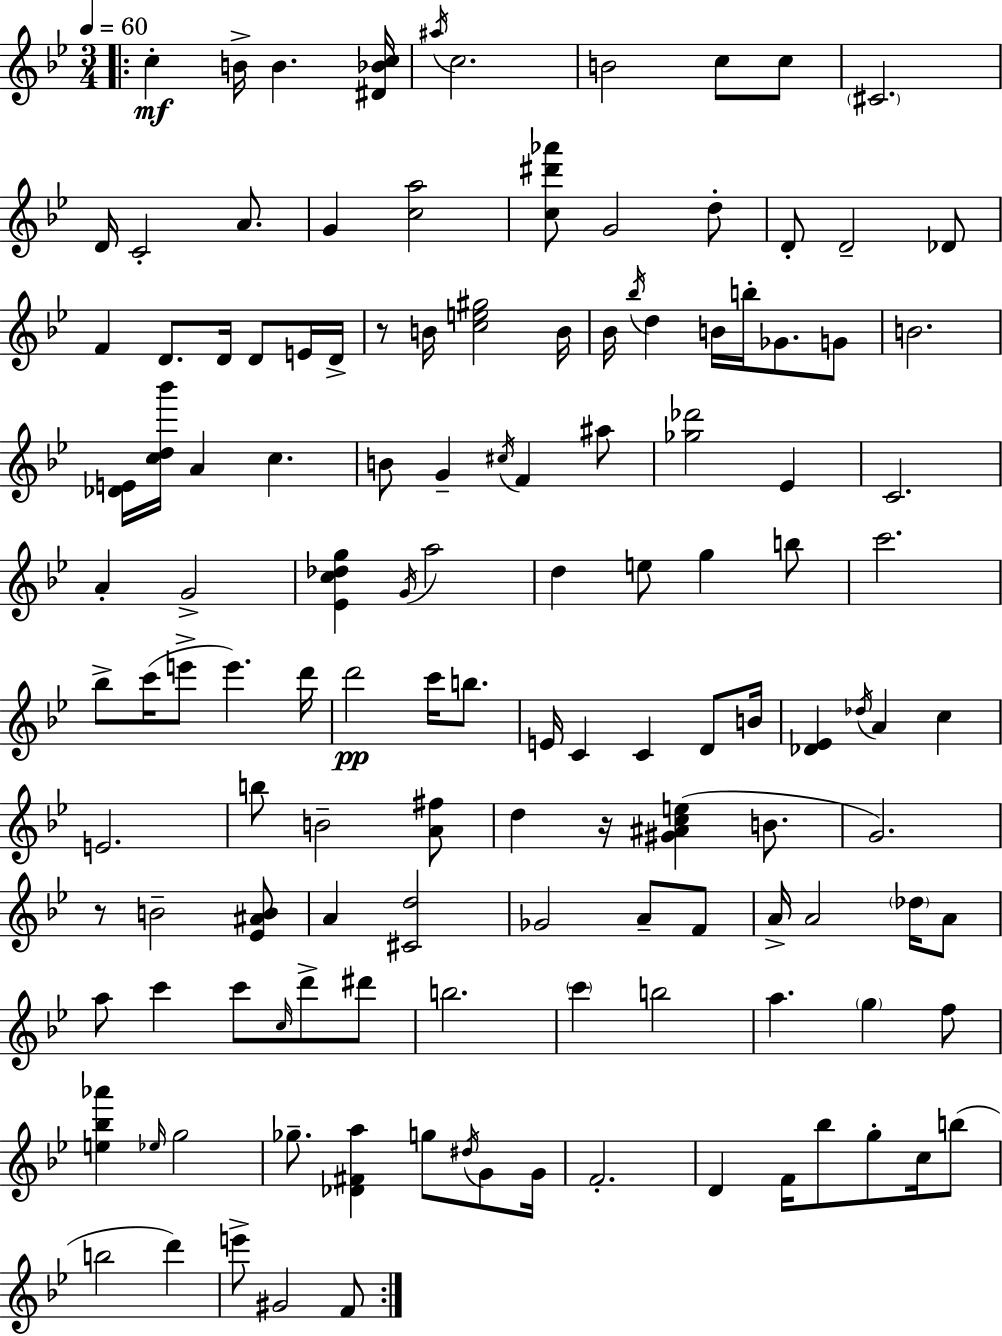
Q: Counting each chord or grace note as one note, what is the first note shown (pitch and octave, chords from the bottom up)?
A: C5